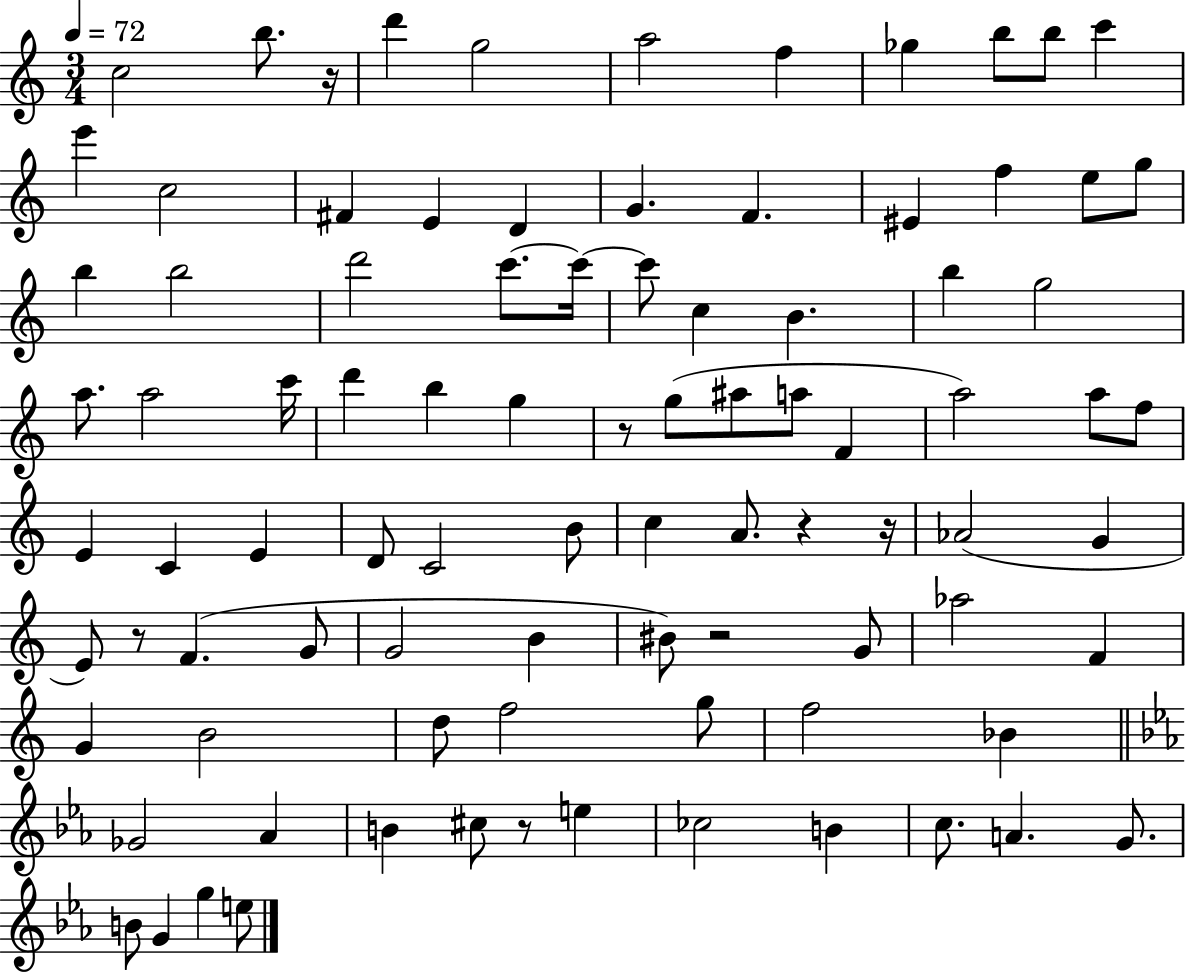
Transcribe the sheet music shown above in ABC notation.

X:1
T:
M:3/4
L:1/8
Q:1/4=72
K:C
c4 b3/2 z/2 | d'2 g4 | a4 f2 | _g2 b b c'2 |
e'2 c4 | ^F2 E2 D2 | G3 F3 | ^E2 f2 =e g |
b2 b4 | d'4 c'3/2- c'/2- | c' c2 B3 | b2 g4 |
a3/2 a4 c'/2 | d'2 b2 g2 | z (g ^a =a F2 | a4) a f |
E2 C2 E2 | D C4 B | c2 A3/2 z2 z/2 | (_A4 G2 |
E) z (F3 G | G4 B2 | ^B) z4 G | _a4 F2 |
G2 B4 | d f4 g | f4 _B2 ||
K:Eb
_G4 A2 | =B2 ^c z =e2 | _c4 =B2 | c3/2 =A3 G3/2 |
=B G2 g2 =e |]